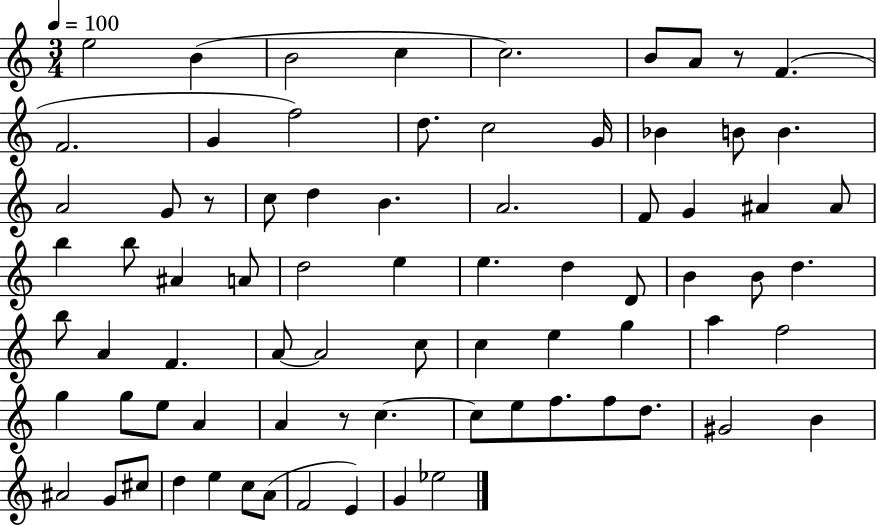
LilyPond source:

{
  \clef treble
  \numericTimeSignature
  \time 3/4
  \key c \major
  \tempo 4 = 100
  e''2 b'4( | b'2 c''4 | c''2.) | b'8 a'8 r8 f'4.( | \break f'2. | g'4 f''2) | d''8. c''2 g'16 | bes'4 b'8 b'4. | \break a'2 g'8 r8 | c''8 d''4 b'4. | a'2. | f'8 g'4 ais'4 ais'8 | \break b''4 b''8 ais'4 a'8 | d''2 e''4 | e''4. d''4 d'8 | b'4 b'8 d''4. | \break b''8 a'4 f'4. | a'8~ a'2 c''8 | c''4 e''4 g''4 | a''4 f''2 | \break g''4 g''8 e''8 a'4 | a'4 r8 c''4.~ | c''8 e''8 f''8. f''8 d''8. | gis'2 b'4 | \break ais'2 g'8 cis''8 | d''4 e''4 c''8 a'8( | f'2 e'4) | g'4 ees''2 | \break \bar "|."
}